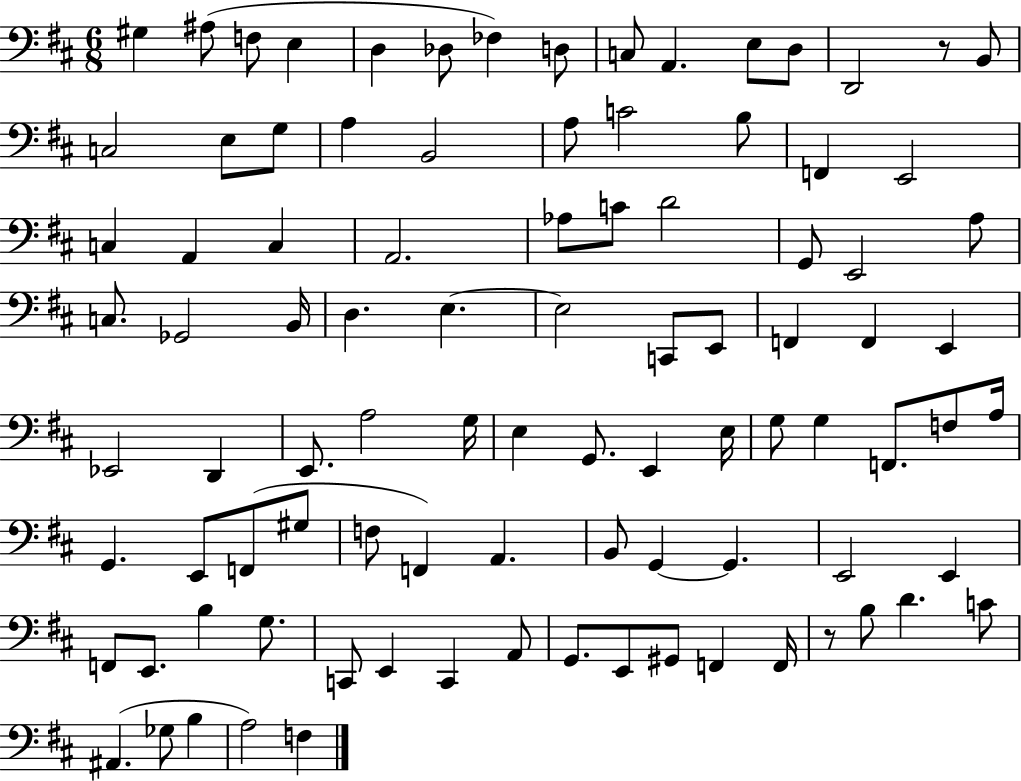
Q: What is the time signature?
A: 6/8